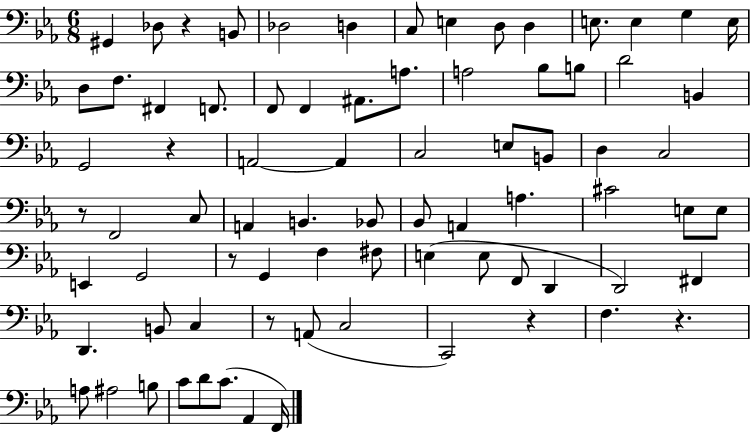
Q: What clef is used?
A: bass